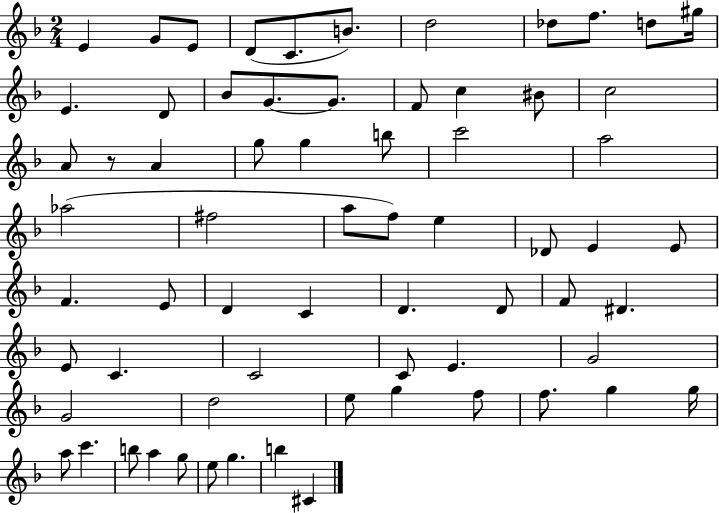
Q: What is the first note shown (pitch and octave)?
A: E4